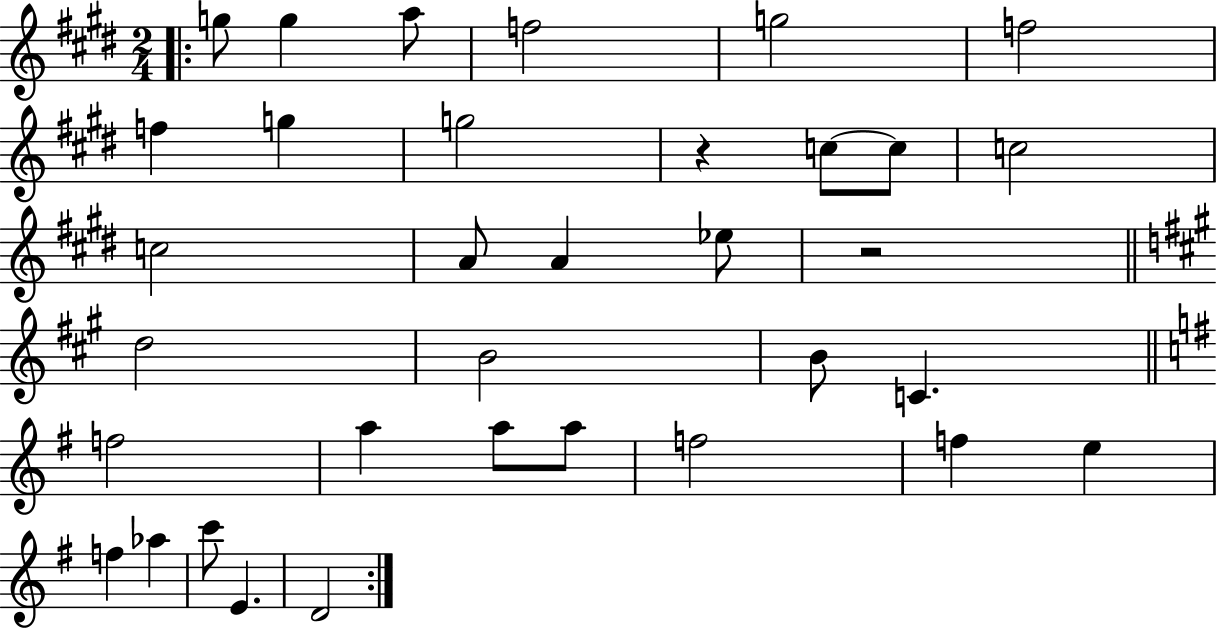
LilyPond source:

{
  \clef treble
  \numericTimeSignature
  \time 2/4
  \key e \major
  \repeat volta 2 { \bar ".|:" g''8 g''4 a''8 | f''2 | g''2 | f''2 | \break f''4 g''4 | g''2 | r4 c''8~ c''8 | c''2 | \break c''2 | a'8 a'4 ees''8 | r2 | \bar "||" \break \key a \major d''2 | b'2 | b'8 c'4. | \bar "||" \break \key g \major f''2 | a''4 a''8 a''8 | f''2 | f''4 e''4 | \break f''4 aes''4 | c'''8 e'4. | d'2 | }
}